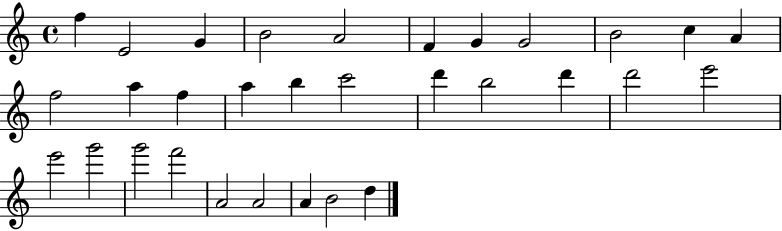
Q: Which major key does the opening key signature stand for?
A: C major